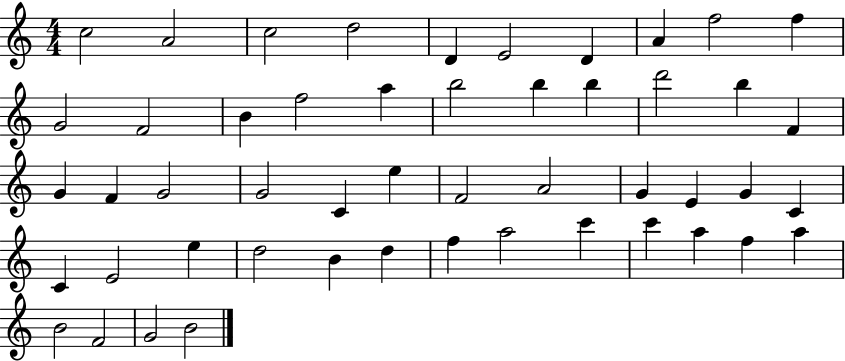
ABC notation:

X:1
T:
M:4/4
L:1/8
K:C
c4 A4 | c4 d4 | D2 E4 D2 | A2 f4 f2 |
G4 F4 | B2 f4 a2 | b4 b2 b2 | d'4 b2 F2 |
G2 F2 G4 | G4 C2 e2 | F4 A4 | G2 E2 G2 C2 |
C2 E4 e2 | d4 B2 d2 | f2 a4 c'2 | c'2 a2 f2 a2 |
B4 F4 | G4 B4 |]